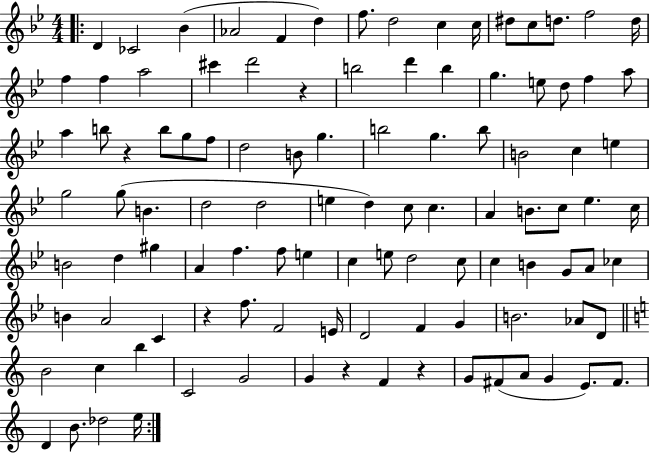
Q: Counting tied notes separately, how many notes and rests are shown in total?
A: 106